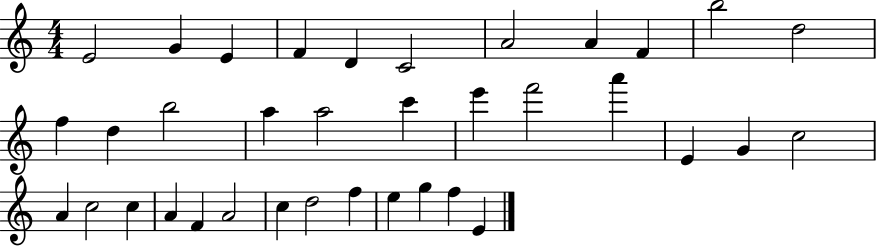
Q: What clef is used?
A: treble